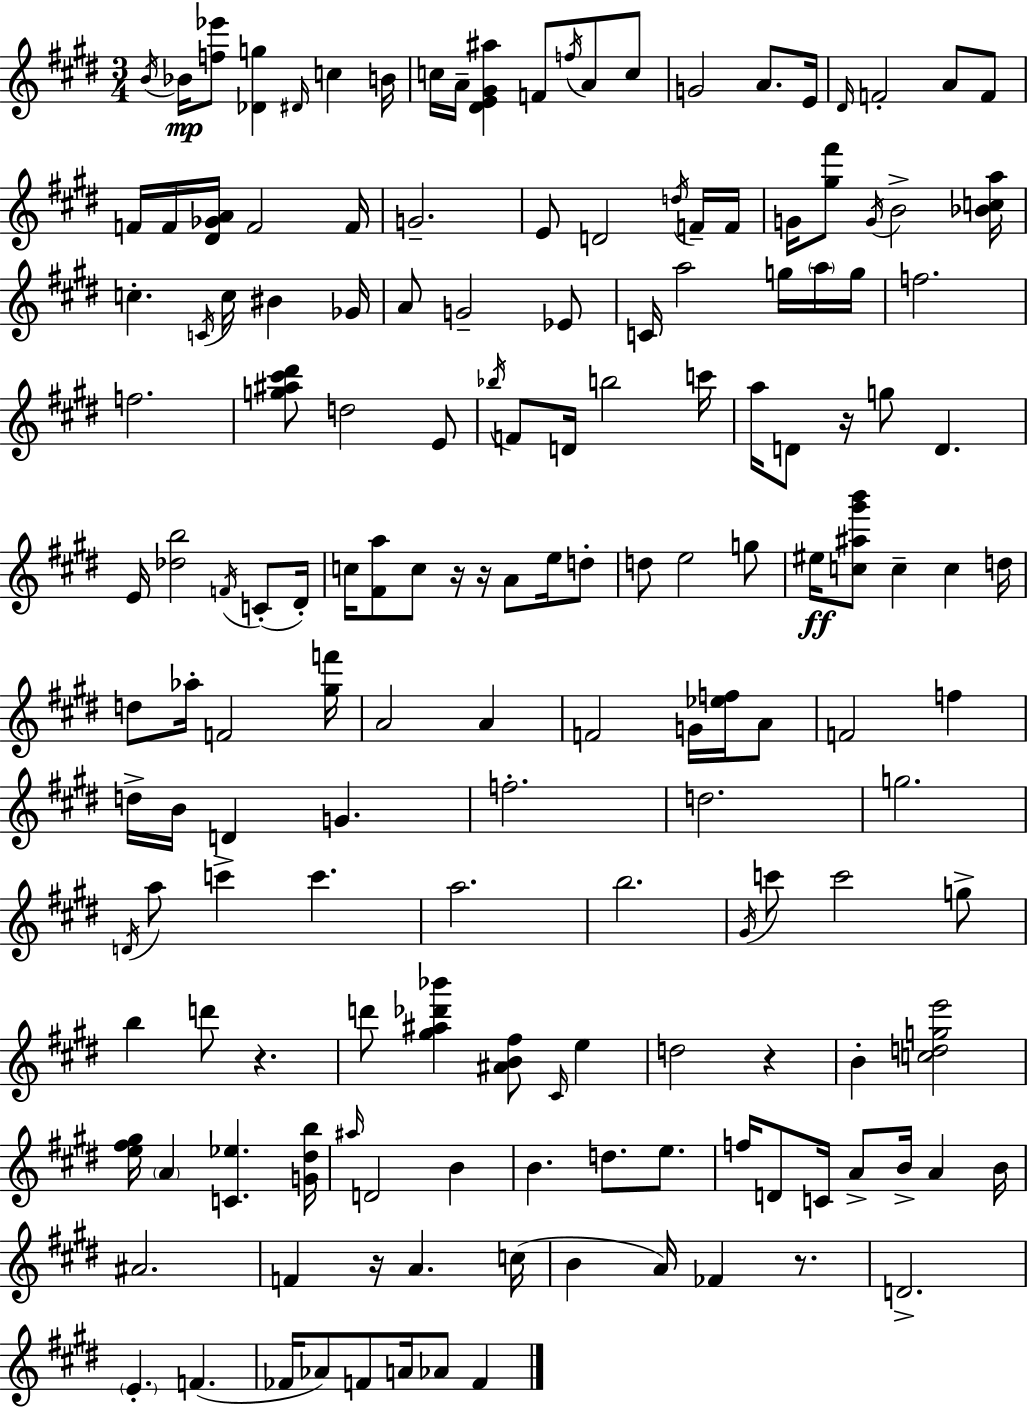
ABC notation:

X:1
T:
M:3/4
L:1/8
K:E
{/B/2} !mp!_B/2 [=f_e'] [_D=g]2 {^D/2} =c2 =B/2 | =c/2 !tenuto!A/2 [DEG^a]2 =F {/=f/2} =A =c | =G4 A3/2 E/2 | {D/2} .=F4 A =F |
=F/2 =F/2 [D_GA]/2 =F4 =F/2 | !tenuto!=G6 | E =D4 {/=d/2} !tenuto!=F/2 =F/2 | =G/2 [^gf'] {/=G/2} !accent!B4 [_B=ca]/2 |
.=c3 {/=C/2} =c/2 ^B2 _G/2 | A !tenuto!=G4 _E | =C/2 a4 =g/2 a/2 =g/2 | =f6 |
=f6 | [=g^ac'd'] =d4 E | {/_b/2} =F =D/2 =b4 =c'/2 | a/2 =D z/2 =g =D3 |
E/2 [_db]4 {/=F/2} (.=C .^D/2) | =c/2 [Fa] =c z/2 z/2 A e/2 .=d | =d e4 =g | !ff!^e/2 [=c^ag'b'] !tenuto!=c2 =c2 =d/2 |
=d ._a/2 =F4 [g=f']/2 | A4 A2 | =F4 =G/2 [_e=f]/2 A | =F4 =f2 |
!accent!=d/2 B/2 =D2 =G3 | .=f6 | =d6 | =g6 |
{/=D/2} a !accent!=c'2 =c'3 | a6 | b6 | {/G/2} =c' =c'4 !accent!=g |
b2 =d' z3 | =d' [g^a_d'_b']2 [^A=Bf] {C/2} e2 | =d4 z2 | .B2 [=c=d=ge']4 |
[efg]/2 A2 [=C_e]3 [=Gdb]/2 | {^a/2} =D4 B2 | B3 =d3/2 e3/2 | =f/2 =D =C/2 !accent!A !accent!B/2 A2 B/2 |
^A6 | =F2 z/2 A3 (=c/2 | B2 A/2) _F2 z3/2 | !accent!=D6 |
.E3 (=F3 | _F/2 _A) =F =A/2 _A =F2 |]